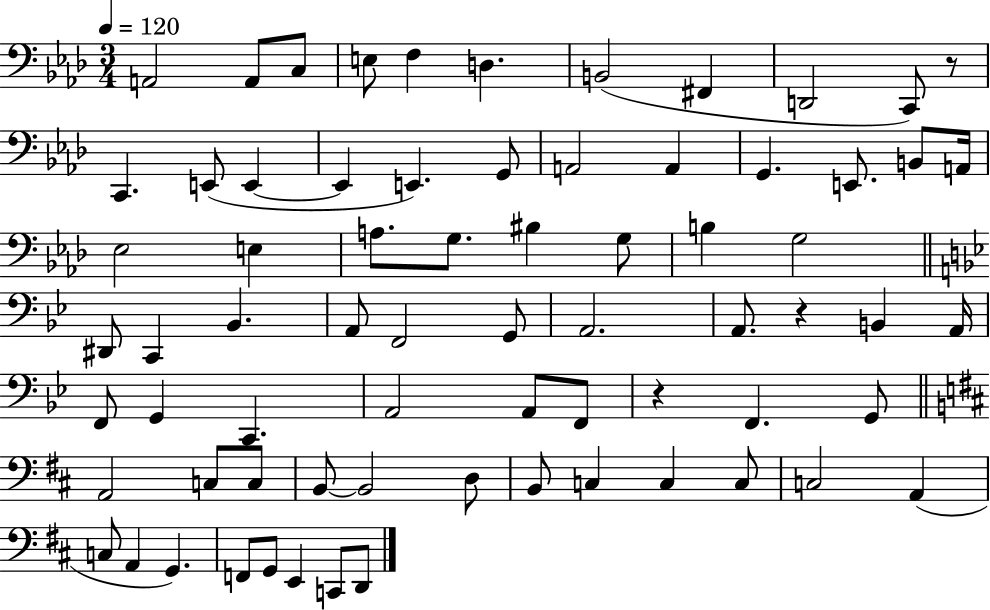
A2/h A2/e C3/e E3/e F3/q D3/q. B2/h F#2/q D2/h C2/e R/e C2/q. E2/e E2/q E2/q E2/q. G2/e A2/h A2/q G2/q. E2/e. B2/e A2/s Eb3/h E3/q A3/e. G3/e. B#3/q G3/e B3/q G3/h D#2/e C2/q Bb2/q. A2/e F2/h G2/e A2/h. A2/e. R/q B2/q A2/s F2/e G2/q C2/q. A2/h A2/e F2/e R/q F2/q. G2/e A2/h C3/e C3/e B2/e B2/h D3/e B2/e C3/q C3/q C3/e C3/h A2/q C3/e A2/q G2/q. F2/e G2/e E2/q C2/e D2/e